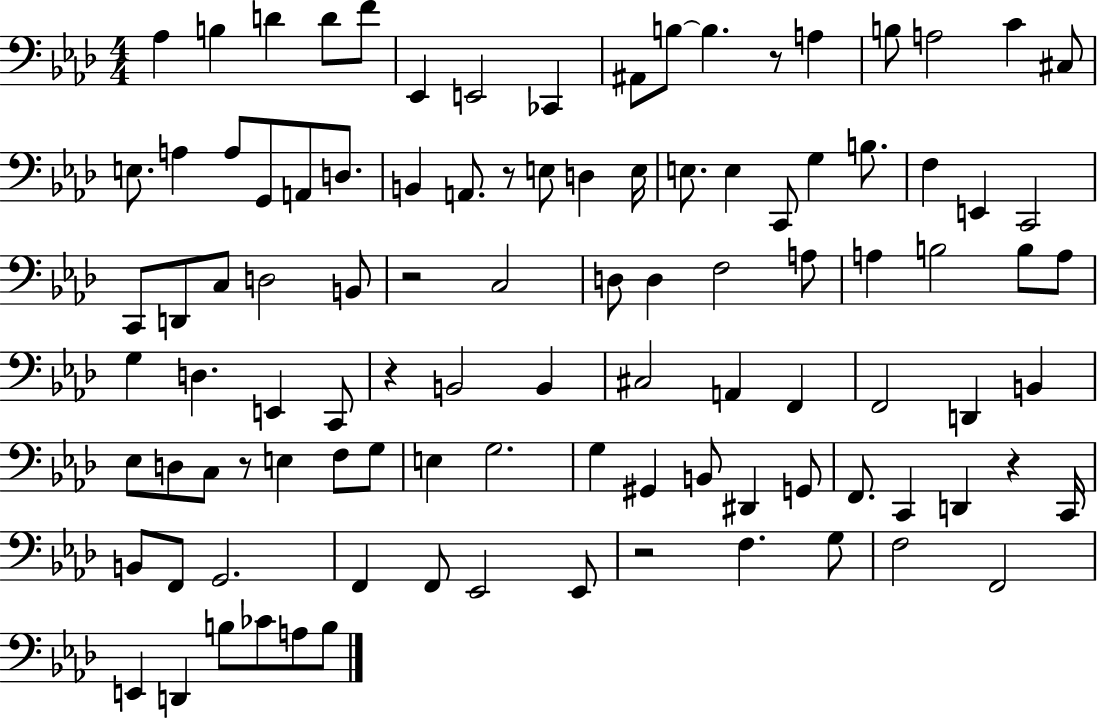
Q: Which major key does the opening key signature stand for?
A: Ab major